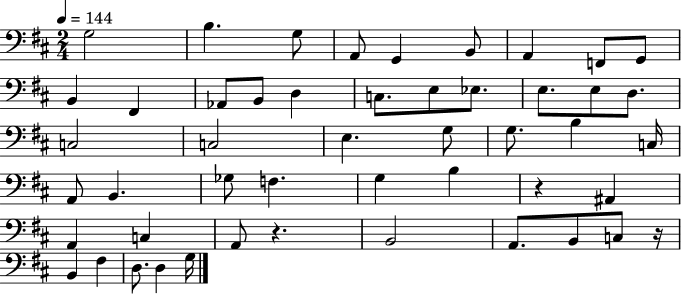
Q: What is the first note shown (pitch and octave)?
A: G3